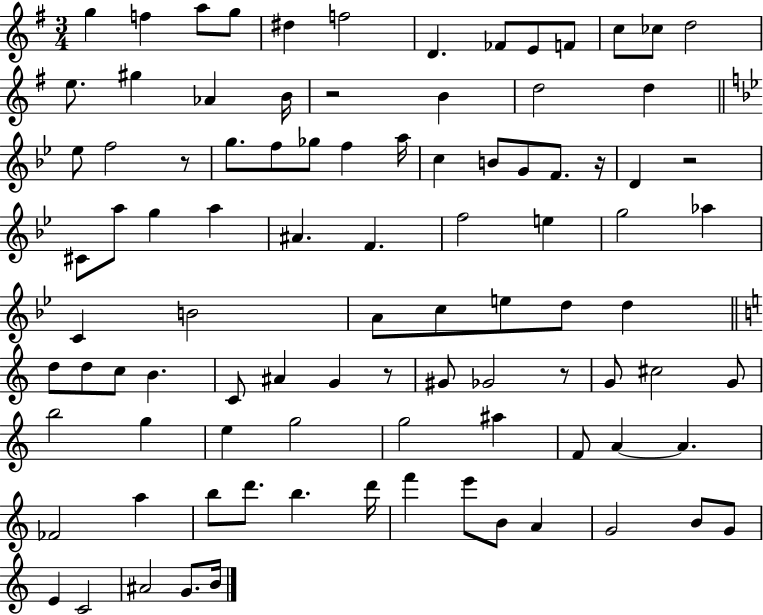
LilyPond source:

{
  \clef treble
  \numericTimeSignature
  \time 3/4
  \key g \major
  g''4 f''4 a''8 g''8 | dis''4 f''2 | d'4. fes'8 e'8 f'8 | c''8 ces''8 d''2 | \break e''8. gis''4 aes'4 b'16 | r2 b'4 | d''2 d''4 | \bar "||" \break \key bes \major ees''8 f''2 r8 | g''8. f''8 ges''8 f''4 a''16 | c''4 b'8 g'8 f'8. r16 | d'4 r2 | \break cis'8 a''8 g''4 a''4 | ais'4. f'4. | f''2 e''4 | g''2 aes''4 | \break c'4 b'2 | a'8 c''8 e''8 d''8 d''4 | \bar "||" \break \key a \minor d''8 d''8 c''8 b'4. | c'8 ais'4 g'4 r8 | gis'8 ges'2 r8 | g'8 cis''2 g'8 | \break b''2 g''4 | e''4 g''2 | g''2 ais''4 | f'8 a'4~ a'4. | \break fes'2 a''4 | b''8 d'''8. b''4. d'''16 | f'''4 e'''8 b'8 a'4 | g'2 b'8 g'8 | \break e'4 c'2 | ais'2 g'8. b'16 | \bar "|."
}